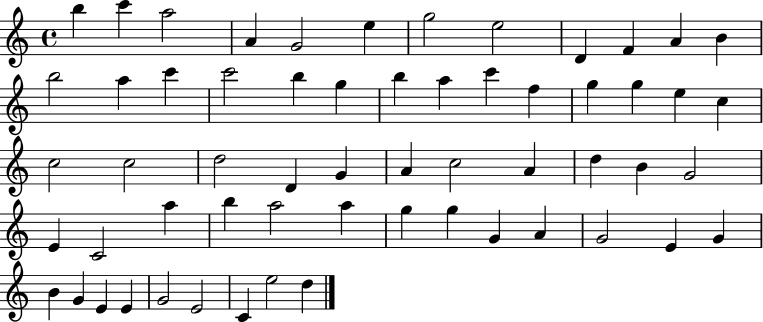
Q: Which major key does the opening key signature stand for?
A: C major